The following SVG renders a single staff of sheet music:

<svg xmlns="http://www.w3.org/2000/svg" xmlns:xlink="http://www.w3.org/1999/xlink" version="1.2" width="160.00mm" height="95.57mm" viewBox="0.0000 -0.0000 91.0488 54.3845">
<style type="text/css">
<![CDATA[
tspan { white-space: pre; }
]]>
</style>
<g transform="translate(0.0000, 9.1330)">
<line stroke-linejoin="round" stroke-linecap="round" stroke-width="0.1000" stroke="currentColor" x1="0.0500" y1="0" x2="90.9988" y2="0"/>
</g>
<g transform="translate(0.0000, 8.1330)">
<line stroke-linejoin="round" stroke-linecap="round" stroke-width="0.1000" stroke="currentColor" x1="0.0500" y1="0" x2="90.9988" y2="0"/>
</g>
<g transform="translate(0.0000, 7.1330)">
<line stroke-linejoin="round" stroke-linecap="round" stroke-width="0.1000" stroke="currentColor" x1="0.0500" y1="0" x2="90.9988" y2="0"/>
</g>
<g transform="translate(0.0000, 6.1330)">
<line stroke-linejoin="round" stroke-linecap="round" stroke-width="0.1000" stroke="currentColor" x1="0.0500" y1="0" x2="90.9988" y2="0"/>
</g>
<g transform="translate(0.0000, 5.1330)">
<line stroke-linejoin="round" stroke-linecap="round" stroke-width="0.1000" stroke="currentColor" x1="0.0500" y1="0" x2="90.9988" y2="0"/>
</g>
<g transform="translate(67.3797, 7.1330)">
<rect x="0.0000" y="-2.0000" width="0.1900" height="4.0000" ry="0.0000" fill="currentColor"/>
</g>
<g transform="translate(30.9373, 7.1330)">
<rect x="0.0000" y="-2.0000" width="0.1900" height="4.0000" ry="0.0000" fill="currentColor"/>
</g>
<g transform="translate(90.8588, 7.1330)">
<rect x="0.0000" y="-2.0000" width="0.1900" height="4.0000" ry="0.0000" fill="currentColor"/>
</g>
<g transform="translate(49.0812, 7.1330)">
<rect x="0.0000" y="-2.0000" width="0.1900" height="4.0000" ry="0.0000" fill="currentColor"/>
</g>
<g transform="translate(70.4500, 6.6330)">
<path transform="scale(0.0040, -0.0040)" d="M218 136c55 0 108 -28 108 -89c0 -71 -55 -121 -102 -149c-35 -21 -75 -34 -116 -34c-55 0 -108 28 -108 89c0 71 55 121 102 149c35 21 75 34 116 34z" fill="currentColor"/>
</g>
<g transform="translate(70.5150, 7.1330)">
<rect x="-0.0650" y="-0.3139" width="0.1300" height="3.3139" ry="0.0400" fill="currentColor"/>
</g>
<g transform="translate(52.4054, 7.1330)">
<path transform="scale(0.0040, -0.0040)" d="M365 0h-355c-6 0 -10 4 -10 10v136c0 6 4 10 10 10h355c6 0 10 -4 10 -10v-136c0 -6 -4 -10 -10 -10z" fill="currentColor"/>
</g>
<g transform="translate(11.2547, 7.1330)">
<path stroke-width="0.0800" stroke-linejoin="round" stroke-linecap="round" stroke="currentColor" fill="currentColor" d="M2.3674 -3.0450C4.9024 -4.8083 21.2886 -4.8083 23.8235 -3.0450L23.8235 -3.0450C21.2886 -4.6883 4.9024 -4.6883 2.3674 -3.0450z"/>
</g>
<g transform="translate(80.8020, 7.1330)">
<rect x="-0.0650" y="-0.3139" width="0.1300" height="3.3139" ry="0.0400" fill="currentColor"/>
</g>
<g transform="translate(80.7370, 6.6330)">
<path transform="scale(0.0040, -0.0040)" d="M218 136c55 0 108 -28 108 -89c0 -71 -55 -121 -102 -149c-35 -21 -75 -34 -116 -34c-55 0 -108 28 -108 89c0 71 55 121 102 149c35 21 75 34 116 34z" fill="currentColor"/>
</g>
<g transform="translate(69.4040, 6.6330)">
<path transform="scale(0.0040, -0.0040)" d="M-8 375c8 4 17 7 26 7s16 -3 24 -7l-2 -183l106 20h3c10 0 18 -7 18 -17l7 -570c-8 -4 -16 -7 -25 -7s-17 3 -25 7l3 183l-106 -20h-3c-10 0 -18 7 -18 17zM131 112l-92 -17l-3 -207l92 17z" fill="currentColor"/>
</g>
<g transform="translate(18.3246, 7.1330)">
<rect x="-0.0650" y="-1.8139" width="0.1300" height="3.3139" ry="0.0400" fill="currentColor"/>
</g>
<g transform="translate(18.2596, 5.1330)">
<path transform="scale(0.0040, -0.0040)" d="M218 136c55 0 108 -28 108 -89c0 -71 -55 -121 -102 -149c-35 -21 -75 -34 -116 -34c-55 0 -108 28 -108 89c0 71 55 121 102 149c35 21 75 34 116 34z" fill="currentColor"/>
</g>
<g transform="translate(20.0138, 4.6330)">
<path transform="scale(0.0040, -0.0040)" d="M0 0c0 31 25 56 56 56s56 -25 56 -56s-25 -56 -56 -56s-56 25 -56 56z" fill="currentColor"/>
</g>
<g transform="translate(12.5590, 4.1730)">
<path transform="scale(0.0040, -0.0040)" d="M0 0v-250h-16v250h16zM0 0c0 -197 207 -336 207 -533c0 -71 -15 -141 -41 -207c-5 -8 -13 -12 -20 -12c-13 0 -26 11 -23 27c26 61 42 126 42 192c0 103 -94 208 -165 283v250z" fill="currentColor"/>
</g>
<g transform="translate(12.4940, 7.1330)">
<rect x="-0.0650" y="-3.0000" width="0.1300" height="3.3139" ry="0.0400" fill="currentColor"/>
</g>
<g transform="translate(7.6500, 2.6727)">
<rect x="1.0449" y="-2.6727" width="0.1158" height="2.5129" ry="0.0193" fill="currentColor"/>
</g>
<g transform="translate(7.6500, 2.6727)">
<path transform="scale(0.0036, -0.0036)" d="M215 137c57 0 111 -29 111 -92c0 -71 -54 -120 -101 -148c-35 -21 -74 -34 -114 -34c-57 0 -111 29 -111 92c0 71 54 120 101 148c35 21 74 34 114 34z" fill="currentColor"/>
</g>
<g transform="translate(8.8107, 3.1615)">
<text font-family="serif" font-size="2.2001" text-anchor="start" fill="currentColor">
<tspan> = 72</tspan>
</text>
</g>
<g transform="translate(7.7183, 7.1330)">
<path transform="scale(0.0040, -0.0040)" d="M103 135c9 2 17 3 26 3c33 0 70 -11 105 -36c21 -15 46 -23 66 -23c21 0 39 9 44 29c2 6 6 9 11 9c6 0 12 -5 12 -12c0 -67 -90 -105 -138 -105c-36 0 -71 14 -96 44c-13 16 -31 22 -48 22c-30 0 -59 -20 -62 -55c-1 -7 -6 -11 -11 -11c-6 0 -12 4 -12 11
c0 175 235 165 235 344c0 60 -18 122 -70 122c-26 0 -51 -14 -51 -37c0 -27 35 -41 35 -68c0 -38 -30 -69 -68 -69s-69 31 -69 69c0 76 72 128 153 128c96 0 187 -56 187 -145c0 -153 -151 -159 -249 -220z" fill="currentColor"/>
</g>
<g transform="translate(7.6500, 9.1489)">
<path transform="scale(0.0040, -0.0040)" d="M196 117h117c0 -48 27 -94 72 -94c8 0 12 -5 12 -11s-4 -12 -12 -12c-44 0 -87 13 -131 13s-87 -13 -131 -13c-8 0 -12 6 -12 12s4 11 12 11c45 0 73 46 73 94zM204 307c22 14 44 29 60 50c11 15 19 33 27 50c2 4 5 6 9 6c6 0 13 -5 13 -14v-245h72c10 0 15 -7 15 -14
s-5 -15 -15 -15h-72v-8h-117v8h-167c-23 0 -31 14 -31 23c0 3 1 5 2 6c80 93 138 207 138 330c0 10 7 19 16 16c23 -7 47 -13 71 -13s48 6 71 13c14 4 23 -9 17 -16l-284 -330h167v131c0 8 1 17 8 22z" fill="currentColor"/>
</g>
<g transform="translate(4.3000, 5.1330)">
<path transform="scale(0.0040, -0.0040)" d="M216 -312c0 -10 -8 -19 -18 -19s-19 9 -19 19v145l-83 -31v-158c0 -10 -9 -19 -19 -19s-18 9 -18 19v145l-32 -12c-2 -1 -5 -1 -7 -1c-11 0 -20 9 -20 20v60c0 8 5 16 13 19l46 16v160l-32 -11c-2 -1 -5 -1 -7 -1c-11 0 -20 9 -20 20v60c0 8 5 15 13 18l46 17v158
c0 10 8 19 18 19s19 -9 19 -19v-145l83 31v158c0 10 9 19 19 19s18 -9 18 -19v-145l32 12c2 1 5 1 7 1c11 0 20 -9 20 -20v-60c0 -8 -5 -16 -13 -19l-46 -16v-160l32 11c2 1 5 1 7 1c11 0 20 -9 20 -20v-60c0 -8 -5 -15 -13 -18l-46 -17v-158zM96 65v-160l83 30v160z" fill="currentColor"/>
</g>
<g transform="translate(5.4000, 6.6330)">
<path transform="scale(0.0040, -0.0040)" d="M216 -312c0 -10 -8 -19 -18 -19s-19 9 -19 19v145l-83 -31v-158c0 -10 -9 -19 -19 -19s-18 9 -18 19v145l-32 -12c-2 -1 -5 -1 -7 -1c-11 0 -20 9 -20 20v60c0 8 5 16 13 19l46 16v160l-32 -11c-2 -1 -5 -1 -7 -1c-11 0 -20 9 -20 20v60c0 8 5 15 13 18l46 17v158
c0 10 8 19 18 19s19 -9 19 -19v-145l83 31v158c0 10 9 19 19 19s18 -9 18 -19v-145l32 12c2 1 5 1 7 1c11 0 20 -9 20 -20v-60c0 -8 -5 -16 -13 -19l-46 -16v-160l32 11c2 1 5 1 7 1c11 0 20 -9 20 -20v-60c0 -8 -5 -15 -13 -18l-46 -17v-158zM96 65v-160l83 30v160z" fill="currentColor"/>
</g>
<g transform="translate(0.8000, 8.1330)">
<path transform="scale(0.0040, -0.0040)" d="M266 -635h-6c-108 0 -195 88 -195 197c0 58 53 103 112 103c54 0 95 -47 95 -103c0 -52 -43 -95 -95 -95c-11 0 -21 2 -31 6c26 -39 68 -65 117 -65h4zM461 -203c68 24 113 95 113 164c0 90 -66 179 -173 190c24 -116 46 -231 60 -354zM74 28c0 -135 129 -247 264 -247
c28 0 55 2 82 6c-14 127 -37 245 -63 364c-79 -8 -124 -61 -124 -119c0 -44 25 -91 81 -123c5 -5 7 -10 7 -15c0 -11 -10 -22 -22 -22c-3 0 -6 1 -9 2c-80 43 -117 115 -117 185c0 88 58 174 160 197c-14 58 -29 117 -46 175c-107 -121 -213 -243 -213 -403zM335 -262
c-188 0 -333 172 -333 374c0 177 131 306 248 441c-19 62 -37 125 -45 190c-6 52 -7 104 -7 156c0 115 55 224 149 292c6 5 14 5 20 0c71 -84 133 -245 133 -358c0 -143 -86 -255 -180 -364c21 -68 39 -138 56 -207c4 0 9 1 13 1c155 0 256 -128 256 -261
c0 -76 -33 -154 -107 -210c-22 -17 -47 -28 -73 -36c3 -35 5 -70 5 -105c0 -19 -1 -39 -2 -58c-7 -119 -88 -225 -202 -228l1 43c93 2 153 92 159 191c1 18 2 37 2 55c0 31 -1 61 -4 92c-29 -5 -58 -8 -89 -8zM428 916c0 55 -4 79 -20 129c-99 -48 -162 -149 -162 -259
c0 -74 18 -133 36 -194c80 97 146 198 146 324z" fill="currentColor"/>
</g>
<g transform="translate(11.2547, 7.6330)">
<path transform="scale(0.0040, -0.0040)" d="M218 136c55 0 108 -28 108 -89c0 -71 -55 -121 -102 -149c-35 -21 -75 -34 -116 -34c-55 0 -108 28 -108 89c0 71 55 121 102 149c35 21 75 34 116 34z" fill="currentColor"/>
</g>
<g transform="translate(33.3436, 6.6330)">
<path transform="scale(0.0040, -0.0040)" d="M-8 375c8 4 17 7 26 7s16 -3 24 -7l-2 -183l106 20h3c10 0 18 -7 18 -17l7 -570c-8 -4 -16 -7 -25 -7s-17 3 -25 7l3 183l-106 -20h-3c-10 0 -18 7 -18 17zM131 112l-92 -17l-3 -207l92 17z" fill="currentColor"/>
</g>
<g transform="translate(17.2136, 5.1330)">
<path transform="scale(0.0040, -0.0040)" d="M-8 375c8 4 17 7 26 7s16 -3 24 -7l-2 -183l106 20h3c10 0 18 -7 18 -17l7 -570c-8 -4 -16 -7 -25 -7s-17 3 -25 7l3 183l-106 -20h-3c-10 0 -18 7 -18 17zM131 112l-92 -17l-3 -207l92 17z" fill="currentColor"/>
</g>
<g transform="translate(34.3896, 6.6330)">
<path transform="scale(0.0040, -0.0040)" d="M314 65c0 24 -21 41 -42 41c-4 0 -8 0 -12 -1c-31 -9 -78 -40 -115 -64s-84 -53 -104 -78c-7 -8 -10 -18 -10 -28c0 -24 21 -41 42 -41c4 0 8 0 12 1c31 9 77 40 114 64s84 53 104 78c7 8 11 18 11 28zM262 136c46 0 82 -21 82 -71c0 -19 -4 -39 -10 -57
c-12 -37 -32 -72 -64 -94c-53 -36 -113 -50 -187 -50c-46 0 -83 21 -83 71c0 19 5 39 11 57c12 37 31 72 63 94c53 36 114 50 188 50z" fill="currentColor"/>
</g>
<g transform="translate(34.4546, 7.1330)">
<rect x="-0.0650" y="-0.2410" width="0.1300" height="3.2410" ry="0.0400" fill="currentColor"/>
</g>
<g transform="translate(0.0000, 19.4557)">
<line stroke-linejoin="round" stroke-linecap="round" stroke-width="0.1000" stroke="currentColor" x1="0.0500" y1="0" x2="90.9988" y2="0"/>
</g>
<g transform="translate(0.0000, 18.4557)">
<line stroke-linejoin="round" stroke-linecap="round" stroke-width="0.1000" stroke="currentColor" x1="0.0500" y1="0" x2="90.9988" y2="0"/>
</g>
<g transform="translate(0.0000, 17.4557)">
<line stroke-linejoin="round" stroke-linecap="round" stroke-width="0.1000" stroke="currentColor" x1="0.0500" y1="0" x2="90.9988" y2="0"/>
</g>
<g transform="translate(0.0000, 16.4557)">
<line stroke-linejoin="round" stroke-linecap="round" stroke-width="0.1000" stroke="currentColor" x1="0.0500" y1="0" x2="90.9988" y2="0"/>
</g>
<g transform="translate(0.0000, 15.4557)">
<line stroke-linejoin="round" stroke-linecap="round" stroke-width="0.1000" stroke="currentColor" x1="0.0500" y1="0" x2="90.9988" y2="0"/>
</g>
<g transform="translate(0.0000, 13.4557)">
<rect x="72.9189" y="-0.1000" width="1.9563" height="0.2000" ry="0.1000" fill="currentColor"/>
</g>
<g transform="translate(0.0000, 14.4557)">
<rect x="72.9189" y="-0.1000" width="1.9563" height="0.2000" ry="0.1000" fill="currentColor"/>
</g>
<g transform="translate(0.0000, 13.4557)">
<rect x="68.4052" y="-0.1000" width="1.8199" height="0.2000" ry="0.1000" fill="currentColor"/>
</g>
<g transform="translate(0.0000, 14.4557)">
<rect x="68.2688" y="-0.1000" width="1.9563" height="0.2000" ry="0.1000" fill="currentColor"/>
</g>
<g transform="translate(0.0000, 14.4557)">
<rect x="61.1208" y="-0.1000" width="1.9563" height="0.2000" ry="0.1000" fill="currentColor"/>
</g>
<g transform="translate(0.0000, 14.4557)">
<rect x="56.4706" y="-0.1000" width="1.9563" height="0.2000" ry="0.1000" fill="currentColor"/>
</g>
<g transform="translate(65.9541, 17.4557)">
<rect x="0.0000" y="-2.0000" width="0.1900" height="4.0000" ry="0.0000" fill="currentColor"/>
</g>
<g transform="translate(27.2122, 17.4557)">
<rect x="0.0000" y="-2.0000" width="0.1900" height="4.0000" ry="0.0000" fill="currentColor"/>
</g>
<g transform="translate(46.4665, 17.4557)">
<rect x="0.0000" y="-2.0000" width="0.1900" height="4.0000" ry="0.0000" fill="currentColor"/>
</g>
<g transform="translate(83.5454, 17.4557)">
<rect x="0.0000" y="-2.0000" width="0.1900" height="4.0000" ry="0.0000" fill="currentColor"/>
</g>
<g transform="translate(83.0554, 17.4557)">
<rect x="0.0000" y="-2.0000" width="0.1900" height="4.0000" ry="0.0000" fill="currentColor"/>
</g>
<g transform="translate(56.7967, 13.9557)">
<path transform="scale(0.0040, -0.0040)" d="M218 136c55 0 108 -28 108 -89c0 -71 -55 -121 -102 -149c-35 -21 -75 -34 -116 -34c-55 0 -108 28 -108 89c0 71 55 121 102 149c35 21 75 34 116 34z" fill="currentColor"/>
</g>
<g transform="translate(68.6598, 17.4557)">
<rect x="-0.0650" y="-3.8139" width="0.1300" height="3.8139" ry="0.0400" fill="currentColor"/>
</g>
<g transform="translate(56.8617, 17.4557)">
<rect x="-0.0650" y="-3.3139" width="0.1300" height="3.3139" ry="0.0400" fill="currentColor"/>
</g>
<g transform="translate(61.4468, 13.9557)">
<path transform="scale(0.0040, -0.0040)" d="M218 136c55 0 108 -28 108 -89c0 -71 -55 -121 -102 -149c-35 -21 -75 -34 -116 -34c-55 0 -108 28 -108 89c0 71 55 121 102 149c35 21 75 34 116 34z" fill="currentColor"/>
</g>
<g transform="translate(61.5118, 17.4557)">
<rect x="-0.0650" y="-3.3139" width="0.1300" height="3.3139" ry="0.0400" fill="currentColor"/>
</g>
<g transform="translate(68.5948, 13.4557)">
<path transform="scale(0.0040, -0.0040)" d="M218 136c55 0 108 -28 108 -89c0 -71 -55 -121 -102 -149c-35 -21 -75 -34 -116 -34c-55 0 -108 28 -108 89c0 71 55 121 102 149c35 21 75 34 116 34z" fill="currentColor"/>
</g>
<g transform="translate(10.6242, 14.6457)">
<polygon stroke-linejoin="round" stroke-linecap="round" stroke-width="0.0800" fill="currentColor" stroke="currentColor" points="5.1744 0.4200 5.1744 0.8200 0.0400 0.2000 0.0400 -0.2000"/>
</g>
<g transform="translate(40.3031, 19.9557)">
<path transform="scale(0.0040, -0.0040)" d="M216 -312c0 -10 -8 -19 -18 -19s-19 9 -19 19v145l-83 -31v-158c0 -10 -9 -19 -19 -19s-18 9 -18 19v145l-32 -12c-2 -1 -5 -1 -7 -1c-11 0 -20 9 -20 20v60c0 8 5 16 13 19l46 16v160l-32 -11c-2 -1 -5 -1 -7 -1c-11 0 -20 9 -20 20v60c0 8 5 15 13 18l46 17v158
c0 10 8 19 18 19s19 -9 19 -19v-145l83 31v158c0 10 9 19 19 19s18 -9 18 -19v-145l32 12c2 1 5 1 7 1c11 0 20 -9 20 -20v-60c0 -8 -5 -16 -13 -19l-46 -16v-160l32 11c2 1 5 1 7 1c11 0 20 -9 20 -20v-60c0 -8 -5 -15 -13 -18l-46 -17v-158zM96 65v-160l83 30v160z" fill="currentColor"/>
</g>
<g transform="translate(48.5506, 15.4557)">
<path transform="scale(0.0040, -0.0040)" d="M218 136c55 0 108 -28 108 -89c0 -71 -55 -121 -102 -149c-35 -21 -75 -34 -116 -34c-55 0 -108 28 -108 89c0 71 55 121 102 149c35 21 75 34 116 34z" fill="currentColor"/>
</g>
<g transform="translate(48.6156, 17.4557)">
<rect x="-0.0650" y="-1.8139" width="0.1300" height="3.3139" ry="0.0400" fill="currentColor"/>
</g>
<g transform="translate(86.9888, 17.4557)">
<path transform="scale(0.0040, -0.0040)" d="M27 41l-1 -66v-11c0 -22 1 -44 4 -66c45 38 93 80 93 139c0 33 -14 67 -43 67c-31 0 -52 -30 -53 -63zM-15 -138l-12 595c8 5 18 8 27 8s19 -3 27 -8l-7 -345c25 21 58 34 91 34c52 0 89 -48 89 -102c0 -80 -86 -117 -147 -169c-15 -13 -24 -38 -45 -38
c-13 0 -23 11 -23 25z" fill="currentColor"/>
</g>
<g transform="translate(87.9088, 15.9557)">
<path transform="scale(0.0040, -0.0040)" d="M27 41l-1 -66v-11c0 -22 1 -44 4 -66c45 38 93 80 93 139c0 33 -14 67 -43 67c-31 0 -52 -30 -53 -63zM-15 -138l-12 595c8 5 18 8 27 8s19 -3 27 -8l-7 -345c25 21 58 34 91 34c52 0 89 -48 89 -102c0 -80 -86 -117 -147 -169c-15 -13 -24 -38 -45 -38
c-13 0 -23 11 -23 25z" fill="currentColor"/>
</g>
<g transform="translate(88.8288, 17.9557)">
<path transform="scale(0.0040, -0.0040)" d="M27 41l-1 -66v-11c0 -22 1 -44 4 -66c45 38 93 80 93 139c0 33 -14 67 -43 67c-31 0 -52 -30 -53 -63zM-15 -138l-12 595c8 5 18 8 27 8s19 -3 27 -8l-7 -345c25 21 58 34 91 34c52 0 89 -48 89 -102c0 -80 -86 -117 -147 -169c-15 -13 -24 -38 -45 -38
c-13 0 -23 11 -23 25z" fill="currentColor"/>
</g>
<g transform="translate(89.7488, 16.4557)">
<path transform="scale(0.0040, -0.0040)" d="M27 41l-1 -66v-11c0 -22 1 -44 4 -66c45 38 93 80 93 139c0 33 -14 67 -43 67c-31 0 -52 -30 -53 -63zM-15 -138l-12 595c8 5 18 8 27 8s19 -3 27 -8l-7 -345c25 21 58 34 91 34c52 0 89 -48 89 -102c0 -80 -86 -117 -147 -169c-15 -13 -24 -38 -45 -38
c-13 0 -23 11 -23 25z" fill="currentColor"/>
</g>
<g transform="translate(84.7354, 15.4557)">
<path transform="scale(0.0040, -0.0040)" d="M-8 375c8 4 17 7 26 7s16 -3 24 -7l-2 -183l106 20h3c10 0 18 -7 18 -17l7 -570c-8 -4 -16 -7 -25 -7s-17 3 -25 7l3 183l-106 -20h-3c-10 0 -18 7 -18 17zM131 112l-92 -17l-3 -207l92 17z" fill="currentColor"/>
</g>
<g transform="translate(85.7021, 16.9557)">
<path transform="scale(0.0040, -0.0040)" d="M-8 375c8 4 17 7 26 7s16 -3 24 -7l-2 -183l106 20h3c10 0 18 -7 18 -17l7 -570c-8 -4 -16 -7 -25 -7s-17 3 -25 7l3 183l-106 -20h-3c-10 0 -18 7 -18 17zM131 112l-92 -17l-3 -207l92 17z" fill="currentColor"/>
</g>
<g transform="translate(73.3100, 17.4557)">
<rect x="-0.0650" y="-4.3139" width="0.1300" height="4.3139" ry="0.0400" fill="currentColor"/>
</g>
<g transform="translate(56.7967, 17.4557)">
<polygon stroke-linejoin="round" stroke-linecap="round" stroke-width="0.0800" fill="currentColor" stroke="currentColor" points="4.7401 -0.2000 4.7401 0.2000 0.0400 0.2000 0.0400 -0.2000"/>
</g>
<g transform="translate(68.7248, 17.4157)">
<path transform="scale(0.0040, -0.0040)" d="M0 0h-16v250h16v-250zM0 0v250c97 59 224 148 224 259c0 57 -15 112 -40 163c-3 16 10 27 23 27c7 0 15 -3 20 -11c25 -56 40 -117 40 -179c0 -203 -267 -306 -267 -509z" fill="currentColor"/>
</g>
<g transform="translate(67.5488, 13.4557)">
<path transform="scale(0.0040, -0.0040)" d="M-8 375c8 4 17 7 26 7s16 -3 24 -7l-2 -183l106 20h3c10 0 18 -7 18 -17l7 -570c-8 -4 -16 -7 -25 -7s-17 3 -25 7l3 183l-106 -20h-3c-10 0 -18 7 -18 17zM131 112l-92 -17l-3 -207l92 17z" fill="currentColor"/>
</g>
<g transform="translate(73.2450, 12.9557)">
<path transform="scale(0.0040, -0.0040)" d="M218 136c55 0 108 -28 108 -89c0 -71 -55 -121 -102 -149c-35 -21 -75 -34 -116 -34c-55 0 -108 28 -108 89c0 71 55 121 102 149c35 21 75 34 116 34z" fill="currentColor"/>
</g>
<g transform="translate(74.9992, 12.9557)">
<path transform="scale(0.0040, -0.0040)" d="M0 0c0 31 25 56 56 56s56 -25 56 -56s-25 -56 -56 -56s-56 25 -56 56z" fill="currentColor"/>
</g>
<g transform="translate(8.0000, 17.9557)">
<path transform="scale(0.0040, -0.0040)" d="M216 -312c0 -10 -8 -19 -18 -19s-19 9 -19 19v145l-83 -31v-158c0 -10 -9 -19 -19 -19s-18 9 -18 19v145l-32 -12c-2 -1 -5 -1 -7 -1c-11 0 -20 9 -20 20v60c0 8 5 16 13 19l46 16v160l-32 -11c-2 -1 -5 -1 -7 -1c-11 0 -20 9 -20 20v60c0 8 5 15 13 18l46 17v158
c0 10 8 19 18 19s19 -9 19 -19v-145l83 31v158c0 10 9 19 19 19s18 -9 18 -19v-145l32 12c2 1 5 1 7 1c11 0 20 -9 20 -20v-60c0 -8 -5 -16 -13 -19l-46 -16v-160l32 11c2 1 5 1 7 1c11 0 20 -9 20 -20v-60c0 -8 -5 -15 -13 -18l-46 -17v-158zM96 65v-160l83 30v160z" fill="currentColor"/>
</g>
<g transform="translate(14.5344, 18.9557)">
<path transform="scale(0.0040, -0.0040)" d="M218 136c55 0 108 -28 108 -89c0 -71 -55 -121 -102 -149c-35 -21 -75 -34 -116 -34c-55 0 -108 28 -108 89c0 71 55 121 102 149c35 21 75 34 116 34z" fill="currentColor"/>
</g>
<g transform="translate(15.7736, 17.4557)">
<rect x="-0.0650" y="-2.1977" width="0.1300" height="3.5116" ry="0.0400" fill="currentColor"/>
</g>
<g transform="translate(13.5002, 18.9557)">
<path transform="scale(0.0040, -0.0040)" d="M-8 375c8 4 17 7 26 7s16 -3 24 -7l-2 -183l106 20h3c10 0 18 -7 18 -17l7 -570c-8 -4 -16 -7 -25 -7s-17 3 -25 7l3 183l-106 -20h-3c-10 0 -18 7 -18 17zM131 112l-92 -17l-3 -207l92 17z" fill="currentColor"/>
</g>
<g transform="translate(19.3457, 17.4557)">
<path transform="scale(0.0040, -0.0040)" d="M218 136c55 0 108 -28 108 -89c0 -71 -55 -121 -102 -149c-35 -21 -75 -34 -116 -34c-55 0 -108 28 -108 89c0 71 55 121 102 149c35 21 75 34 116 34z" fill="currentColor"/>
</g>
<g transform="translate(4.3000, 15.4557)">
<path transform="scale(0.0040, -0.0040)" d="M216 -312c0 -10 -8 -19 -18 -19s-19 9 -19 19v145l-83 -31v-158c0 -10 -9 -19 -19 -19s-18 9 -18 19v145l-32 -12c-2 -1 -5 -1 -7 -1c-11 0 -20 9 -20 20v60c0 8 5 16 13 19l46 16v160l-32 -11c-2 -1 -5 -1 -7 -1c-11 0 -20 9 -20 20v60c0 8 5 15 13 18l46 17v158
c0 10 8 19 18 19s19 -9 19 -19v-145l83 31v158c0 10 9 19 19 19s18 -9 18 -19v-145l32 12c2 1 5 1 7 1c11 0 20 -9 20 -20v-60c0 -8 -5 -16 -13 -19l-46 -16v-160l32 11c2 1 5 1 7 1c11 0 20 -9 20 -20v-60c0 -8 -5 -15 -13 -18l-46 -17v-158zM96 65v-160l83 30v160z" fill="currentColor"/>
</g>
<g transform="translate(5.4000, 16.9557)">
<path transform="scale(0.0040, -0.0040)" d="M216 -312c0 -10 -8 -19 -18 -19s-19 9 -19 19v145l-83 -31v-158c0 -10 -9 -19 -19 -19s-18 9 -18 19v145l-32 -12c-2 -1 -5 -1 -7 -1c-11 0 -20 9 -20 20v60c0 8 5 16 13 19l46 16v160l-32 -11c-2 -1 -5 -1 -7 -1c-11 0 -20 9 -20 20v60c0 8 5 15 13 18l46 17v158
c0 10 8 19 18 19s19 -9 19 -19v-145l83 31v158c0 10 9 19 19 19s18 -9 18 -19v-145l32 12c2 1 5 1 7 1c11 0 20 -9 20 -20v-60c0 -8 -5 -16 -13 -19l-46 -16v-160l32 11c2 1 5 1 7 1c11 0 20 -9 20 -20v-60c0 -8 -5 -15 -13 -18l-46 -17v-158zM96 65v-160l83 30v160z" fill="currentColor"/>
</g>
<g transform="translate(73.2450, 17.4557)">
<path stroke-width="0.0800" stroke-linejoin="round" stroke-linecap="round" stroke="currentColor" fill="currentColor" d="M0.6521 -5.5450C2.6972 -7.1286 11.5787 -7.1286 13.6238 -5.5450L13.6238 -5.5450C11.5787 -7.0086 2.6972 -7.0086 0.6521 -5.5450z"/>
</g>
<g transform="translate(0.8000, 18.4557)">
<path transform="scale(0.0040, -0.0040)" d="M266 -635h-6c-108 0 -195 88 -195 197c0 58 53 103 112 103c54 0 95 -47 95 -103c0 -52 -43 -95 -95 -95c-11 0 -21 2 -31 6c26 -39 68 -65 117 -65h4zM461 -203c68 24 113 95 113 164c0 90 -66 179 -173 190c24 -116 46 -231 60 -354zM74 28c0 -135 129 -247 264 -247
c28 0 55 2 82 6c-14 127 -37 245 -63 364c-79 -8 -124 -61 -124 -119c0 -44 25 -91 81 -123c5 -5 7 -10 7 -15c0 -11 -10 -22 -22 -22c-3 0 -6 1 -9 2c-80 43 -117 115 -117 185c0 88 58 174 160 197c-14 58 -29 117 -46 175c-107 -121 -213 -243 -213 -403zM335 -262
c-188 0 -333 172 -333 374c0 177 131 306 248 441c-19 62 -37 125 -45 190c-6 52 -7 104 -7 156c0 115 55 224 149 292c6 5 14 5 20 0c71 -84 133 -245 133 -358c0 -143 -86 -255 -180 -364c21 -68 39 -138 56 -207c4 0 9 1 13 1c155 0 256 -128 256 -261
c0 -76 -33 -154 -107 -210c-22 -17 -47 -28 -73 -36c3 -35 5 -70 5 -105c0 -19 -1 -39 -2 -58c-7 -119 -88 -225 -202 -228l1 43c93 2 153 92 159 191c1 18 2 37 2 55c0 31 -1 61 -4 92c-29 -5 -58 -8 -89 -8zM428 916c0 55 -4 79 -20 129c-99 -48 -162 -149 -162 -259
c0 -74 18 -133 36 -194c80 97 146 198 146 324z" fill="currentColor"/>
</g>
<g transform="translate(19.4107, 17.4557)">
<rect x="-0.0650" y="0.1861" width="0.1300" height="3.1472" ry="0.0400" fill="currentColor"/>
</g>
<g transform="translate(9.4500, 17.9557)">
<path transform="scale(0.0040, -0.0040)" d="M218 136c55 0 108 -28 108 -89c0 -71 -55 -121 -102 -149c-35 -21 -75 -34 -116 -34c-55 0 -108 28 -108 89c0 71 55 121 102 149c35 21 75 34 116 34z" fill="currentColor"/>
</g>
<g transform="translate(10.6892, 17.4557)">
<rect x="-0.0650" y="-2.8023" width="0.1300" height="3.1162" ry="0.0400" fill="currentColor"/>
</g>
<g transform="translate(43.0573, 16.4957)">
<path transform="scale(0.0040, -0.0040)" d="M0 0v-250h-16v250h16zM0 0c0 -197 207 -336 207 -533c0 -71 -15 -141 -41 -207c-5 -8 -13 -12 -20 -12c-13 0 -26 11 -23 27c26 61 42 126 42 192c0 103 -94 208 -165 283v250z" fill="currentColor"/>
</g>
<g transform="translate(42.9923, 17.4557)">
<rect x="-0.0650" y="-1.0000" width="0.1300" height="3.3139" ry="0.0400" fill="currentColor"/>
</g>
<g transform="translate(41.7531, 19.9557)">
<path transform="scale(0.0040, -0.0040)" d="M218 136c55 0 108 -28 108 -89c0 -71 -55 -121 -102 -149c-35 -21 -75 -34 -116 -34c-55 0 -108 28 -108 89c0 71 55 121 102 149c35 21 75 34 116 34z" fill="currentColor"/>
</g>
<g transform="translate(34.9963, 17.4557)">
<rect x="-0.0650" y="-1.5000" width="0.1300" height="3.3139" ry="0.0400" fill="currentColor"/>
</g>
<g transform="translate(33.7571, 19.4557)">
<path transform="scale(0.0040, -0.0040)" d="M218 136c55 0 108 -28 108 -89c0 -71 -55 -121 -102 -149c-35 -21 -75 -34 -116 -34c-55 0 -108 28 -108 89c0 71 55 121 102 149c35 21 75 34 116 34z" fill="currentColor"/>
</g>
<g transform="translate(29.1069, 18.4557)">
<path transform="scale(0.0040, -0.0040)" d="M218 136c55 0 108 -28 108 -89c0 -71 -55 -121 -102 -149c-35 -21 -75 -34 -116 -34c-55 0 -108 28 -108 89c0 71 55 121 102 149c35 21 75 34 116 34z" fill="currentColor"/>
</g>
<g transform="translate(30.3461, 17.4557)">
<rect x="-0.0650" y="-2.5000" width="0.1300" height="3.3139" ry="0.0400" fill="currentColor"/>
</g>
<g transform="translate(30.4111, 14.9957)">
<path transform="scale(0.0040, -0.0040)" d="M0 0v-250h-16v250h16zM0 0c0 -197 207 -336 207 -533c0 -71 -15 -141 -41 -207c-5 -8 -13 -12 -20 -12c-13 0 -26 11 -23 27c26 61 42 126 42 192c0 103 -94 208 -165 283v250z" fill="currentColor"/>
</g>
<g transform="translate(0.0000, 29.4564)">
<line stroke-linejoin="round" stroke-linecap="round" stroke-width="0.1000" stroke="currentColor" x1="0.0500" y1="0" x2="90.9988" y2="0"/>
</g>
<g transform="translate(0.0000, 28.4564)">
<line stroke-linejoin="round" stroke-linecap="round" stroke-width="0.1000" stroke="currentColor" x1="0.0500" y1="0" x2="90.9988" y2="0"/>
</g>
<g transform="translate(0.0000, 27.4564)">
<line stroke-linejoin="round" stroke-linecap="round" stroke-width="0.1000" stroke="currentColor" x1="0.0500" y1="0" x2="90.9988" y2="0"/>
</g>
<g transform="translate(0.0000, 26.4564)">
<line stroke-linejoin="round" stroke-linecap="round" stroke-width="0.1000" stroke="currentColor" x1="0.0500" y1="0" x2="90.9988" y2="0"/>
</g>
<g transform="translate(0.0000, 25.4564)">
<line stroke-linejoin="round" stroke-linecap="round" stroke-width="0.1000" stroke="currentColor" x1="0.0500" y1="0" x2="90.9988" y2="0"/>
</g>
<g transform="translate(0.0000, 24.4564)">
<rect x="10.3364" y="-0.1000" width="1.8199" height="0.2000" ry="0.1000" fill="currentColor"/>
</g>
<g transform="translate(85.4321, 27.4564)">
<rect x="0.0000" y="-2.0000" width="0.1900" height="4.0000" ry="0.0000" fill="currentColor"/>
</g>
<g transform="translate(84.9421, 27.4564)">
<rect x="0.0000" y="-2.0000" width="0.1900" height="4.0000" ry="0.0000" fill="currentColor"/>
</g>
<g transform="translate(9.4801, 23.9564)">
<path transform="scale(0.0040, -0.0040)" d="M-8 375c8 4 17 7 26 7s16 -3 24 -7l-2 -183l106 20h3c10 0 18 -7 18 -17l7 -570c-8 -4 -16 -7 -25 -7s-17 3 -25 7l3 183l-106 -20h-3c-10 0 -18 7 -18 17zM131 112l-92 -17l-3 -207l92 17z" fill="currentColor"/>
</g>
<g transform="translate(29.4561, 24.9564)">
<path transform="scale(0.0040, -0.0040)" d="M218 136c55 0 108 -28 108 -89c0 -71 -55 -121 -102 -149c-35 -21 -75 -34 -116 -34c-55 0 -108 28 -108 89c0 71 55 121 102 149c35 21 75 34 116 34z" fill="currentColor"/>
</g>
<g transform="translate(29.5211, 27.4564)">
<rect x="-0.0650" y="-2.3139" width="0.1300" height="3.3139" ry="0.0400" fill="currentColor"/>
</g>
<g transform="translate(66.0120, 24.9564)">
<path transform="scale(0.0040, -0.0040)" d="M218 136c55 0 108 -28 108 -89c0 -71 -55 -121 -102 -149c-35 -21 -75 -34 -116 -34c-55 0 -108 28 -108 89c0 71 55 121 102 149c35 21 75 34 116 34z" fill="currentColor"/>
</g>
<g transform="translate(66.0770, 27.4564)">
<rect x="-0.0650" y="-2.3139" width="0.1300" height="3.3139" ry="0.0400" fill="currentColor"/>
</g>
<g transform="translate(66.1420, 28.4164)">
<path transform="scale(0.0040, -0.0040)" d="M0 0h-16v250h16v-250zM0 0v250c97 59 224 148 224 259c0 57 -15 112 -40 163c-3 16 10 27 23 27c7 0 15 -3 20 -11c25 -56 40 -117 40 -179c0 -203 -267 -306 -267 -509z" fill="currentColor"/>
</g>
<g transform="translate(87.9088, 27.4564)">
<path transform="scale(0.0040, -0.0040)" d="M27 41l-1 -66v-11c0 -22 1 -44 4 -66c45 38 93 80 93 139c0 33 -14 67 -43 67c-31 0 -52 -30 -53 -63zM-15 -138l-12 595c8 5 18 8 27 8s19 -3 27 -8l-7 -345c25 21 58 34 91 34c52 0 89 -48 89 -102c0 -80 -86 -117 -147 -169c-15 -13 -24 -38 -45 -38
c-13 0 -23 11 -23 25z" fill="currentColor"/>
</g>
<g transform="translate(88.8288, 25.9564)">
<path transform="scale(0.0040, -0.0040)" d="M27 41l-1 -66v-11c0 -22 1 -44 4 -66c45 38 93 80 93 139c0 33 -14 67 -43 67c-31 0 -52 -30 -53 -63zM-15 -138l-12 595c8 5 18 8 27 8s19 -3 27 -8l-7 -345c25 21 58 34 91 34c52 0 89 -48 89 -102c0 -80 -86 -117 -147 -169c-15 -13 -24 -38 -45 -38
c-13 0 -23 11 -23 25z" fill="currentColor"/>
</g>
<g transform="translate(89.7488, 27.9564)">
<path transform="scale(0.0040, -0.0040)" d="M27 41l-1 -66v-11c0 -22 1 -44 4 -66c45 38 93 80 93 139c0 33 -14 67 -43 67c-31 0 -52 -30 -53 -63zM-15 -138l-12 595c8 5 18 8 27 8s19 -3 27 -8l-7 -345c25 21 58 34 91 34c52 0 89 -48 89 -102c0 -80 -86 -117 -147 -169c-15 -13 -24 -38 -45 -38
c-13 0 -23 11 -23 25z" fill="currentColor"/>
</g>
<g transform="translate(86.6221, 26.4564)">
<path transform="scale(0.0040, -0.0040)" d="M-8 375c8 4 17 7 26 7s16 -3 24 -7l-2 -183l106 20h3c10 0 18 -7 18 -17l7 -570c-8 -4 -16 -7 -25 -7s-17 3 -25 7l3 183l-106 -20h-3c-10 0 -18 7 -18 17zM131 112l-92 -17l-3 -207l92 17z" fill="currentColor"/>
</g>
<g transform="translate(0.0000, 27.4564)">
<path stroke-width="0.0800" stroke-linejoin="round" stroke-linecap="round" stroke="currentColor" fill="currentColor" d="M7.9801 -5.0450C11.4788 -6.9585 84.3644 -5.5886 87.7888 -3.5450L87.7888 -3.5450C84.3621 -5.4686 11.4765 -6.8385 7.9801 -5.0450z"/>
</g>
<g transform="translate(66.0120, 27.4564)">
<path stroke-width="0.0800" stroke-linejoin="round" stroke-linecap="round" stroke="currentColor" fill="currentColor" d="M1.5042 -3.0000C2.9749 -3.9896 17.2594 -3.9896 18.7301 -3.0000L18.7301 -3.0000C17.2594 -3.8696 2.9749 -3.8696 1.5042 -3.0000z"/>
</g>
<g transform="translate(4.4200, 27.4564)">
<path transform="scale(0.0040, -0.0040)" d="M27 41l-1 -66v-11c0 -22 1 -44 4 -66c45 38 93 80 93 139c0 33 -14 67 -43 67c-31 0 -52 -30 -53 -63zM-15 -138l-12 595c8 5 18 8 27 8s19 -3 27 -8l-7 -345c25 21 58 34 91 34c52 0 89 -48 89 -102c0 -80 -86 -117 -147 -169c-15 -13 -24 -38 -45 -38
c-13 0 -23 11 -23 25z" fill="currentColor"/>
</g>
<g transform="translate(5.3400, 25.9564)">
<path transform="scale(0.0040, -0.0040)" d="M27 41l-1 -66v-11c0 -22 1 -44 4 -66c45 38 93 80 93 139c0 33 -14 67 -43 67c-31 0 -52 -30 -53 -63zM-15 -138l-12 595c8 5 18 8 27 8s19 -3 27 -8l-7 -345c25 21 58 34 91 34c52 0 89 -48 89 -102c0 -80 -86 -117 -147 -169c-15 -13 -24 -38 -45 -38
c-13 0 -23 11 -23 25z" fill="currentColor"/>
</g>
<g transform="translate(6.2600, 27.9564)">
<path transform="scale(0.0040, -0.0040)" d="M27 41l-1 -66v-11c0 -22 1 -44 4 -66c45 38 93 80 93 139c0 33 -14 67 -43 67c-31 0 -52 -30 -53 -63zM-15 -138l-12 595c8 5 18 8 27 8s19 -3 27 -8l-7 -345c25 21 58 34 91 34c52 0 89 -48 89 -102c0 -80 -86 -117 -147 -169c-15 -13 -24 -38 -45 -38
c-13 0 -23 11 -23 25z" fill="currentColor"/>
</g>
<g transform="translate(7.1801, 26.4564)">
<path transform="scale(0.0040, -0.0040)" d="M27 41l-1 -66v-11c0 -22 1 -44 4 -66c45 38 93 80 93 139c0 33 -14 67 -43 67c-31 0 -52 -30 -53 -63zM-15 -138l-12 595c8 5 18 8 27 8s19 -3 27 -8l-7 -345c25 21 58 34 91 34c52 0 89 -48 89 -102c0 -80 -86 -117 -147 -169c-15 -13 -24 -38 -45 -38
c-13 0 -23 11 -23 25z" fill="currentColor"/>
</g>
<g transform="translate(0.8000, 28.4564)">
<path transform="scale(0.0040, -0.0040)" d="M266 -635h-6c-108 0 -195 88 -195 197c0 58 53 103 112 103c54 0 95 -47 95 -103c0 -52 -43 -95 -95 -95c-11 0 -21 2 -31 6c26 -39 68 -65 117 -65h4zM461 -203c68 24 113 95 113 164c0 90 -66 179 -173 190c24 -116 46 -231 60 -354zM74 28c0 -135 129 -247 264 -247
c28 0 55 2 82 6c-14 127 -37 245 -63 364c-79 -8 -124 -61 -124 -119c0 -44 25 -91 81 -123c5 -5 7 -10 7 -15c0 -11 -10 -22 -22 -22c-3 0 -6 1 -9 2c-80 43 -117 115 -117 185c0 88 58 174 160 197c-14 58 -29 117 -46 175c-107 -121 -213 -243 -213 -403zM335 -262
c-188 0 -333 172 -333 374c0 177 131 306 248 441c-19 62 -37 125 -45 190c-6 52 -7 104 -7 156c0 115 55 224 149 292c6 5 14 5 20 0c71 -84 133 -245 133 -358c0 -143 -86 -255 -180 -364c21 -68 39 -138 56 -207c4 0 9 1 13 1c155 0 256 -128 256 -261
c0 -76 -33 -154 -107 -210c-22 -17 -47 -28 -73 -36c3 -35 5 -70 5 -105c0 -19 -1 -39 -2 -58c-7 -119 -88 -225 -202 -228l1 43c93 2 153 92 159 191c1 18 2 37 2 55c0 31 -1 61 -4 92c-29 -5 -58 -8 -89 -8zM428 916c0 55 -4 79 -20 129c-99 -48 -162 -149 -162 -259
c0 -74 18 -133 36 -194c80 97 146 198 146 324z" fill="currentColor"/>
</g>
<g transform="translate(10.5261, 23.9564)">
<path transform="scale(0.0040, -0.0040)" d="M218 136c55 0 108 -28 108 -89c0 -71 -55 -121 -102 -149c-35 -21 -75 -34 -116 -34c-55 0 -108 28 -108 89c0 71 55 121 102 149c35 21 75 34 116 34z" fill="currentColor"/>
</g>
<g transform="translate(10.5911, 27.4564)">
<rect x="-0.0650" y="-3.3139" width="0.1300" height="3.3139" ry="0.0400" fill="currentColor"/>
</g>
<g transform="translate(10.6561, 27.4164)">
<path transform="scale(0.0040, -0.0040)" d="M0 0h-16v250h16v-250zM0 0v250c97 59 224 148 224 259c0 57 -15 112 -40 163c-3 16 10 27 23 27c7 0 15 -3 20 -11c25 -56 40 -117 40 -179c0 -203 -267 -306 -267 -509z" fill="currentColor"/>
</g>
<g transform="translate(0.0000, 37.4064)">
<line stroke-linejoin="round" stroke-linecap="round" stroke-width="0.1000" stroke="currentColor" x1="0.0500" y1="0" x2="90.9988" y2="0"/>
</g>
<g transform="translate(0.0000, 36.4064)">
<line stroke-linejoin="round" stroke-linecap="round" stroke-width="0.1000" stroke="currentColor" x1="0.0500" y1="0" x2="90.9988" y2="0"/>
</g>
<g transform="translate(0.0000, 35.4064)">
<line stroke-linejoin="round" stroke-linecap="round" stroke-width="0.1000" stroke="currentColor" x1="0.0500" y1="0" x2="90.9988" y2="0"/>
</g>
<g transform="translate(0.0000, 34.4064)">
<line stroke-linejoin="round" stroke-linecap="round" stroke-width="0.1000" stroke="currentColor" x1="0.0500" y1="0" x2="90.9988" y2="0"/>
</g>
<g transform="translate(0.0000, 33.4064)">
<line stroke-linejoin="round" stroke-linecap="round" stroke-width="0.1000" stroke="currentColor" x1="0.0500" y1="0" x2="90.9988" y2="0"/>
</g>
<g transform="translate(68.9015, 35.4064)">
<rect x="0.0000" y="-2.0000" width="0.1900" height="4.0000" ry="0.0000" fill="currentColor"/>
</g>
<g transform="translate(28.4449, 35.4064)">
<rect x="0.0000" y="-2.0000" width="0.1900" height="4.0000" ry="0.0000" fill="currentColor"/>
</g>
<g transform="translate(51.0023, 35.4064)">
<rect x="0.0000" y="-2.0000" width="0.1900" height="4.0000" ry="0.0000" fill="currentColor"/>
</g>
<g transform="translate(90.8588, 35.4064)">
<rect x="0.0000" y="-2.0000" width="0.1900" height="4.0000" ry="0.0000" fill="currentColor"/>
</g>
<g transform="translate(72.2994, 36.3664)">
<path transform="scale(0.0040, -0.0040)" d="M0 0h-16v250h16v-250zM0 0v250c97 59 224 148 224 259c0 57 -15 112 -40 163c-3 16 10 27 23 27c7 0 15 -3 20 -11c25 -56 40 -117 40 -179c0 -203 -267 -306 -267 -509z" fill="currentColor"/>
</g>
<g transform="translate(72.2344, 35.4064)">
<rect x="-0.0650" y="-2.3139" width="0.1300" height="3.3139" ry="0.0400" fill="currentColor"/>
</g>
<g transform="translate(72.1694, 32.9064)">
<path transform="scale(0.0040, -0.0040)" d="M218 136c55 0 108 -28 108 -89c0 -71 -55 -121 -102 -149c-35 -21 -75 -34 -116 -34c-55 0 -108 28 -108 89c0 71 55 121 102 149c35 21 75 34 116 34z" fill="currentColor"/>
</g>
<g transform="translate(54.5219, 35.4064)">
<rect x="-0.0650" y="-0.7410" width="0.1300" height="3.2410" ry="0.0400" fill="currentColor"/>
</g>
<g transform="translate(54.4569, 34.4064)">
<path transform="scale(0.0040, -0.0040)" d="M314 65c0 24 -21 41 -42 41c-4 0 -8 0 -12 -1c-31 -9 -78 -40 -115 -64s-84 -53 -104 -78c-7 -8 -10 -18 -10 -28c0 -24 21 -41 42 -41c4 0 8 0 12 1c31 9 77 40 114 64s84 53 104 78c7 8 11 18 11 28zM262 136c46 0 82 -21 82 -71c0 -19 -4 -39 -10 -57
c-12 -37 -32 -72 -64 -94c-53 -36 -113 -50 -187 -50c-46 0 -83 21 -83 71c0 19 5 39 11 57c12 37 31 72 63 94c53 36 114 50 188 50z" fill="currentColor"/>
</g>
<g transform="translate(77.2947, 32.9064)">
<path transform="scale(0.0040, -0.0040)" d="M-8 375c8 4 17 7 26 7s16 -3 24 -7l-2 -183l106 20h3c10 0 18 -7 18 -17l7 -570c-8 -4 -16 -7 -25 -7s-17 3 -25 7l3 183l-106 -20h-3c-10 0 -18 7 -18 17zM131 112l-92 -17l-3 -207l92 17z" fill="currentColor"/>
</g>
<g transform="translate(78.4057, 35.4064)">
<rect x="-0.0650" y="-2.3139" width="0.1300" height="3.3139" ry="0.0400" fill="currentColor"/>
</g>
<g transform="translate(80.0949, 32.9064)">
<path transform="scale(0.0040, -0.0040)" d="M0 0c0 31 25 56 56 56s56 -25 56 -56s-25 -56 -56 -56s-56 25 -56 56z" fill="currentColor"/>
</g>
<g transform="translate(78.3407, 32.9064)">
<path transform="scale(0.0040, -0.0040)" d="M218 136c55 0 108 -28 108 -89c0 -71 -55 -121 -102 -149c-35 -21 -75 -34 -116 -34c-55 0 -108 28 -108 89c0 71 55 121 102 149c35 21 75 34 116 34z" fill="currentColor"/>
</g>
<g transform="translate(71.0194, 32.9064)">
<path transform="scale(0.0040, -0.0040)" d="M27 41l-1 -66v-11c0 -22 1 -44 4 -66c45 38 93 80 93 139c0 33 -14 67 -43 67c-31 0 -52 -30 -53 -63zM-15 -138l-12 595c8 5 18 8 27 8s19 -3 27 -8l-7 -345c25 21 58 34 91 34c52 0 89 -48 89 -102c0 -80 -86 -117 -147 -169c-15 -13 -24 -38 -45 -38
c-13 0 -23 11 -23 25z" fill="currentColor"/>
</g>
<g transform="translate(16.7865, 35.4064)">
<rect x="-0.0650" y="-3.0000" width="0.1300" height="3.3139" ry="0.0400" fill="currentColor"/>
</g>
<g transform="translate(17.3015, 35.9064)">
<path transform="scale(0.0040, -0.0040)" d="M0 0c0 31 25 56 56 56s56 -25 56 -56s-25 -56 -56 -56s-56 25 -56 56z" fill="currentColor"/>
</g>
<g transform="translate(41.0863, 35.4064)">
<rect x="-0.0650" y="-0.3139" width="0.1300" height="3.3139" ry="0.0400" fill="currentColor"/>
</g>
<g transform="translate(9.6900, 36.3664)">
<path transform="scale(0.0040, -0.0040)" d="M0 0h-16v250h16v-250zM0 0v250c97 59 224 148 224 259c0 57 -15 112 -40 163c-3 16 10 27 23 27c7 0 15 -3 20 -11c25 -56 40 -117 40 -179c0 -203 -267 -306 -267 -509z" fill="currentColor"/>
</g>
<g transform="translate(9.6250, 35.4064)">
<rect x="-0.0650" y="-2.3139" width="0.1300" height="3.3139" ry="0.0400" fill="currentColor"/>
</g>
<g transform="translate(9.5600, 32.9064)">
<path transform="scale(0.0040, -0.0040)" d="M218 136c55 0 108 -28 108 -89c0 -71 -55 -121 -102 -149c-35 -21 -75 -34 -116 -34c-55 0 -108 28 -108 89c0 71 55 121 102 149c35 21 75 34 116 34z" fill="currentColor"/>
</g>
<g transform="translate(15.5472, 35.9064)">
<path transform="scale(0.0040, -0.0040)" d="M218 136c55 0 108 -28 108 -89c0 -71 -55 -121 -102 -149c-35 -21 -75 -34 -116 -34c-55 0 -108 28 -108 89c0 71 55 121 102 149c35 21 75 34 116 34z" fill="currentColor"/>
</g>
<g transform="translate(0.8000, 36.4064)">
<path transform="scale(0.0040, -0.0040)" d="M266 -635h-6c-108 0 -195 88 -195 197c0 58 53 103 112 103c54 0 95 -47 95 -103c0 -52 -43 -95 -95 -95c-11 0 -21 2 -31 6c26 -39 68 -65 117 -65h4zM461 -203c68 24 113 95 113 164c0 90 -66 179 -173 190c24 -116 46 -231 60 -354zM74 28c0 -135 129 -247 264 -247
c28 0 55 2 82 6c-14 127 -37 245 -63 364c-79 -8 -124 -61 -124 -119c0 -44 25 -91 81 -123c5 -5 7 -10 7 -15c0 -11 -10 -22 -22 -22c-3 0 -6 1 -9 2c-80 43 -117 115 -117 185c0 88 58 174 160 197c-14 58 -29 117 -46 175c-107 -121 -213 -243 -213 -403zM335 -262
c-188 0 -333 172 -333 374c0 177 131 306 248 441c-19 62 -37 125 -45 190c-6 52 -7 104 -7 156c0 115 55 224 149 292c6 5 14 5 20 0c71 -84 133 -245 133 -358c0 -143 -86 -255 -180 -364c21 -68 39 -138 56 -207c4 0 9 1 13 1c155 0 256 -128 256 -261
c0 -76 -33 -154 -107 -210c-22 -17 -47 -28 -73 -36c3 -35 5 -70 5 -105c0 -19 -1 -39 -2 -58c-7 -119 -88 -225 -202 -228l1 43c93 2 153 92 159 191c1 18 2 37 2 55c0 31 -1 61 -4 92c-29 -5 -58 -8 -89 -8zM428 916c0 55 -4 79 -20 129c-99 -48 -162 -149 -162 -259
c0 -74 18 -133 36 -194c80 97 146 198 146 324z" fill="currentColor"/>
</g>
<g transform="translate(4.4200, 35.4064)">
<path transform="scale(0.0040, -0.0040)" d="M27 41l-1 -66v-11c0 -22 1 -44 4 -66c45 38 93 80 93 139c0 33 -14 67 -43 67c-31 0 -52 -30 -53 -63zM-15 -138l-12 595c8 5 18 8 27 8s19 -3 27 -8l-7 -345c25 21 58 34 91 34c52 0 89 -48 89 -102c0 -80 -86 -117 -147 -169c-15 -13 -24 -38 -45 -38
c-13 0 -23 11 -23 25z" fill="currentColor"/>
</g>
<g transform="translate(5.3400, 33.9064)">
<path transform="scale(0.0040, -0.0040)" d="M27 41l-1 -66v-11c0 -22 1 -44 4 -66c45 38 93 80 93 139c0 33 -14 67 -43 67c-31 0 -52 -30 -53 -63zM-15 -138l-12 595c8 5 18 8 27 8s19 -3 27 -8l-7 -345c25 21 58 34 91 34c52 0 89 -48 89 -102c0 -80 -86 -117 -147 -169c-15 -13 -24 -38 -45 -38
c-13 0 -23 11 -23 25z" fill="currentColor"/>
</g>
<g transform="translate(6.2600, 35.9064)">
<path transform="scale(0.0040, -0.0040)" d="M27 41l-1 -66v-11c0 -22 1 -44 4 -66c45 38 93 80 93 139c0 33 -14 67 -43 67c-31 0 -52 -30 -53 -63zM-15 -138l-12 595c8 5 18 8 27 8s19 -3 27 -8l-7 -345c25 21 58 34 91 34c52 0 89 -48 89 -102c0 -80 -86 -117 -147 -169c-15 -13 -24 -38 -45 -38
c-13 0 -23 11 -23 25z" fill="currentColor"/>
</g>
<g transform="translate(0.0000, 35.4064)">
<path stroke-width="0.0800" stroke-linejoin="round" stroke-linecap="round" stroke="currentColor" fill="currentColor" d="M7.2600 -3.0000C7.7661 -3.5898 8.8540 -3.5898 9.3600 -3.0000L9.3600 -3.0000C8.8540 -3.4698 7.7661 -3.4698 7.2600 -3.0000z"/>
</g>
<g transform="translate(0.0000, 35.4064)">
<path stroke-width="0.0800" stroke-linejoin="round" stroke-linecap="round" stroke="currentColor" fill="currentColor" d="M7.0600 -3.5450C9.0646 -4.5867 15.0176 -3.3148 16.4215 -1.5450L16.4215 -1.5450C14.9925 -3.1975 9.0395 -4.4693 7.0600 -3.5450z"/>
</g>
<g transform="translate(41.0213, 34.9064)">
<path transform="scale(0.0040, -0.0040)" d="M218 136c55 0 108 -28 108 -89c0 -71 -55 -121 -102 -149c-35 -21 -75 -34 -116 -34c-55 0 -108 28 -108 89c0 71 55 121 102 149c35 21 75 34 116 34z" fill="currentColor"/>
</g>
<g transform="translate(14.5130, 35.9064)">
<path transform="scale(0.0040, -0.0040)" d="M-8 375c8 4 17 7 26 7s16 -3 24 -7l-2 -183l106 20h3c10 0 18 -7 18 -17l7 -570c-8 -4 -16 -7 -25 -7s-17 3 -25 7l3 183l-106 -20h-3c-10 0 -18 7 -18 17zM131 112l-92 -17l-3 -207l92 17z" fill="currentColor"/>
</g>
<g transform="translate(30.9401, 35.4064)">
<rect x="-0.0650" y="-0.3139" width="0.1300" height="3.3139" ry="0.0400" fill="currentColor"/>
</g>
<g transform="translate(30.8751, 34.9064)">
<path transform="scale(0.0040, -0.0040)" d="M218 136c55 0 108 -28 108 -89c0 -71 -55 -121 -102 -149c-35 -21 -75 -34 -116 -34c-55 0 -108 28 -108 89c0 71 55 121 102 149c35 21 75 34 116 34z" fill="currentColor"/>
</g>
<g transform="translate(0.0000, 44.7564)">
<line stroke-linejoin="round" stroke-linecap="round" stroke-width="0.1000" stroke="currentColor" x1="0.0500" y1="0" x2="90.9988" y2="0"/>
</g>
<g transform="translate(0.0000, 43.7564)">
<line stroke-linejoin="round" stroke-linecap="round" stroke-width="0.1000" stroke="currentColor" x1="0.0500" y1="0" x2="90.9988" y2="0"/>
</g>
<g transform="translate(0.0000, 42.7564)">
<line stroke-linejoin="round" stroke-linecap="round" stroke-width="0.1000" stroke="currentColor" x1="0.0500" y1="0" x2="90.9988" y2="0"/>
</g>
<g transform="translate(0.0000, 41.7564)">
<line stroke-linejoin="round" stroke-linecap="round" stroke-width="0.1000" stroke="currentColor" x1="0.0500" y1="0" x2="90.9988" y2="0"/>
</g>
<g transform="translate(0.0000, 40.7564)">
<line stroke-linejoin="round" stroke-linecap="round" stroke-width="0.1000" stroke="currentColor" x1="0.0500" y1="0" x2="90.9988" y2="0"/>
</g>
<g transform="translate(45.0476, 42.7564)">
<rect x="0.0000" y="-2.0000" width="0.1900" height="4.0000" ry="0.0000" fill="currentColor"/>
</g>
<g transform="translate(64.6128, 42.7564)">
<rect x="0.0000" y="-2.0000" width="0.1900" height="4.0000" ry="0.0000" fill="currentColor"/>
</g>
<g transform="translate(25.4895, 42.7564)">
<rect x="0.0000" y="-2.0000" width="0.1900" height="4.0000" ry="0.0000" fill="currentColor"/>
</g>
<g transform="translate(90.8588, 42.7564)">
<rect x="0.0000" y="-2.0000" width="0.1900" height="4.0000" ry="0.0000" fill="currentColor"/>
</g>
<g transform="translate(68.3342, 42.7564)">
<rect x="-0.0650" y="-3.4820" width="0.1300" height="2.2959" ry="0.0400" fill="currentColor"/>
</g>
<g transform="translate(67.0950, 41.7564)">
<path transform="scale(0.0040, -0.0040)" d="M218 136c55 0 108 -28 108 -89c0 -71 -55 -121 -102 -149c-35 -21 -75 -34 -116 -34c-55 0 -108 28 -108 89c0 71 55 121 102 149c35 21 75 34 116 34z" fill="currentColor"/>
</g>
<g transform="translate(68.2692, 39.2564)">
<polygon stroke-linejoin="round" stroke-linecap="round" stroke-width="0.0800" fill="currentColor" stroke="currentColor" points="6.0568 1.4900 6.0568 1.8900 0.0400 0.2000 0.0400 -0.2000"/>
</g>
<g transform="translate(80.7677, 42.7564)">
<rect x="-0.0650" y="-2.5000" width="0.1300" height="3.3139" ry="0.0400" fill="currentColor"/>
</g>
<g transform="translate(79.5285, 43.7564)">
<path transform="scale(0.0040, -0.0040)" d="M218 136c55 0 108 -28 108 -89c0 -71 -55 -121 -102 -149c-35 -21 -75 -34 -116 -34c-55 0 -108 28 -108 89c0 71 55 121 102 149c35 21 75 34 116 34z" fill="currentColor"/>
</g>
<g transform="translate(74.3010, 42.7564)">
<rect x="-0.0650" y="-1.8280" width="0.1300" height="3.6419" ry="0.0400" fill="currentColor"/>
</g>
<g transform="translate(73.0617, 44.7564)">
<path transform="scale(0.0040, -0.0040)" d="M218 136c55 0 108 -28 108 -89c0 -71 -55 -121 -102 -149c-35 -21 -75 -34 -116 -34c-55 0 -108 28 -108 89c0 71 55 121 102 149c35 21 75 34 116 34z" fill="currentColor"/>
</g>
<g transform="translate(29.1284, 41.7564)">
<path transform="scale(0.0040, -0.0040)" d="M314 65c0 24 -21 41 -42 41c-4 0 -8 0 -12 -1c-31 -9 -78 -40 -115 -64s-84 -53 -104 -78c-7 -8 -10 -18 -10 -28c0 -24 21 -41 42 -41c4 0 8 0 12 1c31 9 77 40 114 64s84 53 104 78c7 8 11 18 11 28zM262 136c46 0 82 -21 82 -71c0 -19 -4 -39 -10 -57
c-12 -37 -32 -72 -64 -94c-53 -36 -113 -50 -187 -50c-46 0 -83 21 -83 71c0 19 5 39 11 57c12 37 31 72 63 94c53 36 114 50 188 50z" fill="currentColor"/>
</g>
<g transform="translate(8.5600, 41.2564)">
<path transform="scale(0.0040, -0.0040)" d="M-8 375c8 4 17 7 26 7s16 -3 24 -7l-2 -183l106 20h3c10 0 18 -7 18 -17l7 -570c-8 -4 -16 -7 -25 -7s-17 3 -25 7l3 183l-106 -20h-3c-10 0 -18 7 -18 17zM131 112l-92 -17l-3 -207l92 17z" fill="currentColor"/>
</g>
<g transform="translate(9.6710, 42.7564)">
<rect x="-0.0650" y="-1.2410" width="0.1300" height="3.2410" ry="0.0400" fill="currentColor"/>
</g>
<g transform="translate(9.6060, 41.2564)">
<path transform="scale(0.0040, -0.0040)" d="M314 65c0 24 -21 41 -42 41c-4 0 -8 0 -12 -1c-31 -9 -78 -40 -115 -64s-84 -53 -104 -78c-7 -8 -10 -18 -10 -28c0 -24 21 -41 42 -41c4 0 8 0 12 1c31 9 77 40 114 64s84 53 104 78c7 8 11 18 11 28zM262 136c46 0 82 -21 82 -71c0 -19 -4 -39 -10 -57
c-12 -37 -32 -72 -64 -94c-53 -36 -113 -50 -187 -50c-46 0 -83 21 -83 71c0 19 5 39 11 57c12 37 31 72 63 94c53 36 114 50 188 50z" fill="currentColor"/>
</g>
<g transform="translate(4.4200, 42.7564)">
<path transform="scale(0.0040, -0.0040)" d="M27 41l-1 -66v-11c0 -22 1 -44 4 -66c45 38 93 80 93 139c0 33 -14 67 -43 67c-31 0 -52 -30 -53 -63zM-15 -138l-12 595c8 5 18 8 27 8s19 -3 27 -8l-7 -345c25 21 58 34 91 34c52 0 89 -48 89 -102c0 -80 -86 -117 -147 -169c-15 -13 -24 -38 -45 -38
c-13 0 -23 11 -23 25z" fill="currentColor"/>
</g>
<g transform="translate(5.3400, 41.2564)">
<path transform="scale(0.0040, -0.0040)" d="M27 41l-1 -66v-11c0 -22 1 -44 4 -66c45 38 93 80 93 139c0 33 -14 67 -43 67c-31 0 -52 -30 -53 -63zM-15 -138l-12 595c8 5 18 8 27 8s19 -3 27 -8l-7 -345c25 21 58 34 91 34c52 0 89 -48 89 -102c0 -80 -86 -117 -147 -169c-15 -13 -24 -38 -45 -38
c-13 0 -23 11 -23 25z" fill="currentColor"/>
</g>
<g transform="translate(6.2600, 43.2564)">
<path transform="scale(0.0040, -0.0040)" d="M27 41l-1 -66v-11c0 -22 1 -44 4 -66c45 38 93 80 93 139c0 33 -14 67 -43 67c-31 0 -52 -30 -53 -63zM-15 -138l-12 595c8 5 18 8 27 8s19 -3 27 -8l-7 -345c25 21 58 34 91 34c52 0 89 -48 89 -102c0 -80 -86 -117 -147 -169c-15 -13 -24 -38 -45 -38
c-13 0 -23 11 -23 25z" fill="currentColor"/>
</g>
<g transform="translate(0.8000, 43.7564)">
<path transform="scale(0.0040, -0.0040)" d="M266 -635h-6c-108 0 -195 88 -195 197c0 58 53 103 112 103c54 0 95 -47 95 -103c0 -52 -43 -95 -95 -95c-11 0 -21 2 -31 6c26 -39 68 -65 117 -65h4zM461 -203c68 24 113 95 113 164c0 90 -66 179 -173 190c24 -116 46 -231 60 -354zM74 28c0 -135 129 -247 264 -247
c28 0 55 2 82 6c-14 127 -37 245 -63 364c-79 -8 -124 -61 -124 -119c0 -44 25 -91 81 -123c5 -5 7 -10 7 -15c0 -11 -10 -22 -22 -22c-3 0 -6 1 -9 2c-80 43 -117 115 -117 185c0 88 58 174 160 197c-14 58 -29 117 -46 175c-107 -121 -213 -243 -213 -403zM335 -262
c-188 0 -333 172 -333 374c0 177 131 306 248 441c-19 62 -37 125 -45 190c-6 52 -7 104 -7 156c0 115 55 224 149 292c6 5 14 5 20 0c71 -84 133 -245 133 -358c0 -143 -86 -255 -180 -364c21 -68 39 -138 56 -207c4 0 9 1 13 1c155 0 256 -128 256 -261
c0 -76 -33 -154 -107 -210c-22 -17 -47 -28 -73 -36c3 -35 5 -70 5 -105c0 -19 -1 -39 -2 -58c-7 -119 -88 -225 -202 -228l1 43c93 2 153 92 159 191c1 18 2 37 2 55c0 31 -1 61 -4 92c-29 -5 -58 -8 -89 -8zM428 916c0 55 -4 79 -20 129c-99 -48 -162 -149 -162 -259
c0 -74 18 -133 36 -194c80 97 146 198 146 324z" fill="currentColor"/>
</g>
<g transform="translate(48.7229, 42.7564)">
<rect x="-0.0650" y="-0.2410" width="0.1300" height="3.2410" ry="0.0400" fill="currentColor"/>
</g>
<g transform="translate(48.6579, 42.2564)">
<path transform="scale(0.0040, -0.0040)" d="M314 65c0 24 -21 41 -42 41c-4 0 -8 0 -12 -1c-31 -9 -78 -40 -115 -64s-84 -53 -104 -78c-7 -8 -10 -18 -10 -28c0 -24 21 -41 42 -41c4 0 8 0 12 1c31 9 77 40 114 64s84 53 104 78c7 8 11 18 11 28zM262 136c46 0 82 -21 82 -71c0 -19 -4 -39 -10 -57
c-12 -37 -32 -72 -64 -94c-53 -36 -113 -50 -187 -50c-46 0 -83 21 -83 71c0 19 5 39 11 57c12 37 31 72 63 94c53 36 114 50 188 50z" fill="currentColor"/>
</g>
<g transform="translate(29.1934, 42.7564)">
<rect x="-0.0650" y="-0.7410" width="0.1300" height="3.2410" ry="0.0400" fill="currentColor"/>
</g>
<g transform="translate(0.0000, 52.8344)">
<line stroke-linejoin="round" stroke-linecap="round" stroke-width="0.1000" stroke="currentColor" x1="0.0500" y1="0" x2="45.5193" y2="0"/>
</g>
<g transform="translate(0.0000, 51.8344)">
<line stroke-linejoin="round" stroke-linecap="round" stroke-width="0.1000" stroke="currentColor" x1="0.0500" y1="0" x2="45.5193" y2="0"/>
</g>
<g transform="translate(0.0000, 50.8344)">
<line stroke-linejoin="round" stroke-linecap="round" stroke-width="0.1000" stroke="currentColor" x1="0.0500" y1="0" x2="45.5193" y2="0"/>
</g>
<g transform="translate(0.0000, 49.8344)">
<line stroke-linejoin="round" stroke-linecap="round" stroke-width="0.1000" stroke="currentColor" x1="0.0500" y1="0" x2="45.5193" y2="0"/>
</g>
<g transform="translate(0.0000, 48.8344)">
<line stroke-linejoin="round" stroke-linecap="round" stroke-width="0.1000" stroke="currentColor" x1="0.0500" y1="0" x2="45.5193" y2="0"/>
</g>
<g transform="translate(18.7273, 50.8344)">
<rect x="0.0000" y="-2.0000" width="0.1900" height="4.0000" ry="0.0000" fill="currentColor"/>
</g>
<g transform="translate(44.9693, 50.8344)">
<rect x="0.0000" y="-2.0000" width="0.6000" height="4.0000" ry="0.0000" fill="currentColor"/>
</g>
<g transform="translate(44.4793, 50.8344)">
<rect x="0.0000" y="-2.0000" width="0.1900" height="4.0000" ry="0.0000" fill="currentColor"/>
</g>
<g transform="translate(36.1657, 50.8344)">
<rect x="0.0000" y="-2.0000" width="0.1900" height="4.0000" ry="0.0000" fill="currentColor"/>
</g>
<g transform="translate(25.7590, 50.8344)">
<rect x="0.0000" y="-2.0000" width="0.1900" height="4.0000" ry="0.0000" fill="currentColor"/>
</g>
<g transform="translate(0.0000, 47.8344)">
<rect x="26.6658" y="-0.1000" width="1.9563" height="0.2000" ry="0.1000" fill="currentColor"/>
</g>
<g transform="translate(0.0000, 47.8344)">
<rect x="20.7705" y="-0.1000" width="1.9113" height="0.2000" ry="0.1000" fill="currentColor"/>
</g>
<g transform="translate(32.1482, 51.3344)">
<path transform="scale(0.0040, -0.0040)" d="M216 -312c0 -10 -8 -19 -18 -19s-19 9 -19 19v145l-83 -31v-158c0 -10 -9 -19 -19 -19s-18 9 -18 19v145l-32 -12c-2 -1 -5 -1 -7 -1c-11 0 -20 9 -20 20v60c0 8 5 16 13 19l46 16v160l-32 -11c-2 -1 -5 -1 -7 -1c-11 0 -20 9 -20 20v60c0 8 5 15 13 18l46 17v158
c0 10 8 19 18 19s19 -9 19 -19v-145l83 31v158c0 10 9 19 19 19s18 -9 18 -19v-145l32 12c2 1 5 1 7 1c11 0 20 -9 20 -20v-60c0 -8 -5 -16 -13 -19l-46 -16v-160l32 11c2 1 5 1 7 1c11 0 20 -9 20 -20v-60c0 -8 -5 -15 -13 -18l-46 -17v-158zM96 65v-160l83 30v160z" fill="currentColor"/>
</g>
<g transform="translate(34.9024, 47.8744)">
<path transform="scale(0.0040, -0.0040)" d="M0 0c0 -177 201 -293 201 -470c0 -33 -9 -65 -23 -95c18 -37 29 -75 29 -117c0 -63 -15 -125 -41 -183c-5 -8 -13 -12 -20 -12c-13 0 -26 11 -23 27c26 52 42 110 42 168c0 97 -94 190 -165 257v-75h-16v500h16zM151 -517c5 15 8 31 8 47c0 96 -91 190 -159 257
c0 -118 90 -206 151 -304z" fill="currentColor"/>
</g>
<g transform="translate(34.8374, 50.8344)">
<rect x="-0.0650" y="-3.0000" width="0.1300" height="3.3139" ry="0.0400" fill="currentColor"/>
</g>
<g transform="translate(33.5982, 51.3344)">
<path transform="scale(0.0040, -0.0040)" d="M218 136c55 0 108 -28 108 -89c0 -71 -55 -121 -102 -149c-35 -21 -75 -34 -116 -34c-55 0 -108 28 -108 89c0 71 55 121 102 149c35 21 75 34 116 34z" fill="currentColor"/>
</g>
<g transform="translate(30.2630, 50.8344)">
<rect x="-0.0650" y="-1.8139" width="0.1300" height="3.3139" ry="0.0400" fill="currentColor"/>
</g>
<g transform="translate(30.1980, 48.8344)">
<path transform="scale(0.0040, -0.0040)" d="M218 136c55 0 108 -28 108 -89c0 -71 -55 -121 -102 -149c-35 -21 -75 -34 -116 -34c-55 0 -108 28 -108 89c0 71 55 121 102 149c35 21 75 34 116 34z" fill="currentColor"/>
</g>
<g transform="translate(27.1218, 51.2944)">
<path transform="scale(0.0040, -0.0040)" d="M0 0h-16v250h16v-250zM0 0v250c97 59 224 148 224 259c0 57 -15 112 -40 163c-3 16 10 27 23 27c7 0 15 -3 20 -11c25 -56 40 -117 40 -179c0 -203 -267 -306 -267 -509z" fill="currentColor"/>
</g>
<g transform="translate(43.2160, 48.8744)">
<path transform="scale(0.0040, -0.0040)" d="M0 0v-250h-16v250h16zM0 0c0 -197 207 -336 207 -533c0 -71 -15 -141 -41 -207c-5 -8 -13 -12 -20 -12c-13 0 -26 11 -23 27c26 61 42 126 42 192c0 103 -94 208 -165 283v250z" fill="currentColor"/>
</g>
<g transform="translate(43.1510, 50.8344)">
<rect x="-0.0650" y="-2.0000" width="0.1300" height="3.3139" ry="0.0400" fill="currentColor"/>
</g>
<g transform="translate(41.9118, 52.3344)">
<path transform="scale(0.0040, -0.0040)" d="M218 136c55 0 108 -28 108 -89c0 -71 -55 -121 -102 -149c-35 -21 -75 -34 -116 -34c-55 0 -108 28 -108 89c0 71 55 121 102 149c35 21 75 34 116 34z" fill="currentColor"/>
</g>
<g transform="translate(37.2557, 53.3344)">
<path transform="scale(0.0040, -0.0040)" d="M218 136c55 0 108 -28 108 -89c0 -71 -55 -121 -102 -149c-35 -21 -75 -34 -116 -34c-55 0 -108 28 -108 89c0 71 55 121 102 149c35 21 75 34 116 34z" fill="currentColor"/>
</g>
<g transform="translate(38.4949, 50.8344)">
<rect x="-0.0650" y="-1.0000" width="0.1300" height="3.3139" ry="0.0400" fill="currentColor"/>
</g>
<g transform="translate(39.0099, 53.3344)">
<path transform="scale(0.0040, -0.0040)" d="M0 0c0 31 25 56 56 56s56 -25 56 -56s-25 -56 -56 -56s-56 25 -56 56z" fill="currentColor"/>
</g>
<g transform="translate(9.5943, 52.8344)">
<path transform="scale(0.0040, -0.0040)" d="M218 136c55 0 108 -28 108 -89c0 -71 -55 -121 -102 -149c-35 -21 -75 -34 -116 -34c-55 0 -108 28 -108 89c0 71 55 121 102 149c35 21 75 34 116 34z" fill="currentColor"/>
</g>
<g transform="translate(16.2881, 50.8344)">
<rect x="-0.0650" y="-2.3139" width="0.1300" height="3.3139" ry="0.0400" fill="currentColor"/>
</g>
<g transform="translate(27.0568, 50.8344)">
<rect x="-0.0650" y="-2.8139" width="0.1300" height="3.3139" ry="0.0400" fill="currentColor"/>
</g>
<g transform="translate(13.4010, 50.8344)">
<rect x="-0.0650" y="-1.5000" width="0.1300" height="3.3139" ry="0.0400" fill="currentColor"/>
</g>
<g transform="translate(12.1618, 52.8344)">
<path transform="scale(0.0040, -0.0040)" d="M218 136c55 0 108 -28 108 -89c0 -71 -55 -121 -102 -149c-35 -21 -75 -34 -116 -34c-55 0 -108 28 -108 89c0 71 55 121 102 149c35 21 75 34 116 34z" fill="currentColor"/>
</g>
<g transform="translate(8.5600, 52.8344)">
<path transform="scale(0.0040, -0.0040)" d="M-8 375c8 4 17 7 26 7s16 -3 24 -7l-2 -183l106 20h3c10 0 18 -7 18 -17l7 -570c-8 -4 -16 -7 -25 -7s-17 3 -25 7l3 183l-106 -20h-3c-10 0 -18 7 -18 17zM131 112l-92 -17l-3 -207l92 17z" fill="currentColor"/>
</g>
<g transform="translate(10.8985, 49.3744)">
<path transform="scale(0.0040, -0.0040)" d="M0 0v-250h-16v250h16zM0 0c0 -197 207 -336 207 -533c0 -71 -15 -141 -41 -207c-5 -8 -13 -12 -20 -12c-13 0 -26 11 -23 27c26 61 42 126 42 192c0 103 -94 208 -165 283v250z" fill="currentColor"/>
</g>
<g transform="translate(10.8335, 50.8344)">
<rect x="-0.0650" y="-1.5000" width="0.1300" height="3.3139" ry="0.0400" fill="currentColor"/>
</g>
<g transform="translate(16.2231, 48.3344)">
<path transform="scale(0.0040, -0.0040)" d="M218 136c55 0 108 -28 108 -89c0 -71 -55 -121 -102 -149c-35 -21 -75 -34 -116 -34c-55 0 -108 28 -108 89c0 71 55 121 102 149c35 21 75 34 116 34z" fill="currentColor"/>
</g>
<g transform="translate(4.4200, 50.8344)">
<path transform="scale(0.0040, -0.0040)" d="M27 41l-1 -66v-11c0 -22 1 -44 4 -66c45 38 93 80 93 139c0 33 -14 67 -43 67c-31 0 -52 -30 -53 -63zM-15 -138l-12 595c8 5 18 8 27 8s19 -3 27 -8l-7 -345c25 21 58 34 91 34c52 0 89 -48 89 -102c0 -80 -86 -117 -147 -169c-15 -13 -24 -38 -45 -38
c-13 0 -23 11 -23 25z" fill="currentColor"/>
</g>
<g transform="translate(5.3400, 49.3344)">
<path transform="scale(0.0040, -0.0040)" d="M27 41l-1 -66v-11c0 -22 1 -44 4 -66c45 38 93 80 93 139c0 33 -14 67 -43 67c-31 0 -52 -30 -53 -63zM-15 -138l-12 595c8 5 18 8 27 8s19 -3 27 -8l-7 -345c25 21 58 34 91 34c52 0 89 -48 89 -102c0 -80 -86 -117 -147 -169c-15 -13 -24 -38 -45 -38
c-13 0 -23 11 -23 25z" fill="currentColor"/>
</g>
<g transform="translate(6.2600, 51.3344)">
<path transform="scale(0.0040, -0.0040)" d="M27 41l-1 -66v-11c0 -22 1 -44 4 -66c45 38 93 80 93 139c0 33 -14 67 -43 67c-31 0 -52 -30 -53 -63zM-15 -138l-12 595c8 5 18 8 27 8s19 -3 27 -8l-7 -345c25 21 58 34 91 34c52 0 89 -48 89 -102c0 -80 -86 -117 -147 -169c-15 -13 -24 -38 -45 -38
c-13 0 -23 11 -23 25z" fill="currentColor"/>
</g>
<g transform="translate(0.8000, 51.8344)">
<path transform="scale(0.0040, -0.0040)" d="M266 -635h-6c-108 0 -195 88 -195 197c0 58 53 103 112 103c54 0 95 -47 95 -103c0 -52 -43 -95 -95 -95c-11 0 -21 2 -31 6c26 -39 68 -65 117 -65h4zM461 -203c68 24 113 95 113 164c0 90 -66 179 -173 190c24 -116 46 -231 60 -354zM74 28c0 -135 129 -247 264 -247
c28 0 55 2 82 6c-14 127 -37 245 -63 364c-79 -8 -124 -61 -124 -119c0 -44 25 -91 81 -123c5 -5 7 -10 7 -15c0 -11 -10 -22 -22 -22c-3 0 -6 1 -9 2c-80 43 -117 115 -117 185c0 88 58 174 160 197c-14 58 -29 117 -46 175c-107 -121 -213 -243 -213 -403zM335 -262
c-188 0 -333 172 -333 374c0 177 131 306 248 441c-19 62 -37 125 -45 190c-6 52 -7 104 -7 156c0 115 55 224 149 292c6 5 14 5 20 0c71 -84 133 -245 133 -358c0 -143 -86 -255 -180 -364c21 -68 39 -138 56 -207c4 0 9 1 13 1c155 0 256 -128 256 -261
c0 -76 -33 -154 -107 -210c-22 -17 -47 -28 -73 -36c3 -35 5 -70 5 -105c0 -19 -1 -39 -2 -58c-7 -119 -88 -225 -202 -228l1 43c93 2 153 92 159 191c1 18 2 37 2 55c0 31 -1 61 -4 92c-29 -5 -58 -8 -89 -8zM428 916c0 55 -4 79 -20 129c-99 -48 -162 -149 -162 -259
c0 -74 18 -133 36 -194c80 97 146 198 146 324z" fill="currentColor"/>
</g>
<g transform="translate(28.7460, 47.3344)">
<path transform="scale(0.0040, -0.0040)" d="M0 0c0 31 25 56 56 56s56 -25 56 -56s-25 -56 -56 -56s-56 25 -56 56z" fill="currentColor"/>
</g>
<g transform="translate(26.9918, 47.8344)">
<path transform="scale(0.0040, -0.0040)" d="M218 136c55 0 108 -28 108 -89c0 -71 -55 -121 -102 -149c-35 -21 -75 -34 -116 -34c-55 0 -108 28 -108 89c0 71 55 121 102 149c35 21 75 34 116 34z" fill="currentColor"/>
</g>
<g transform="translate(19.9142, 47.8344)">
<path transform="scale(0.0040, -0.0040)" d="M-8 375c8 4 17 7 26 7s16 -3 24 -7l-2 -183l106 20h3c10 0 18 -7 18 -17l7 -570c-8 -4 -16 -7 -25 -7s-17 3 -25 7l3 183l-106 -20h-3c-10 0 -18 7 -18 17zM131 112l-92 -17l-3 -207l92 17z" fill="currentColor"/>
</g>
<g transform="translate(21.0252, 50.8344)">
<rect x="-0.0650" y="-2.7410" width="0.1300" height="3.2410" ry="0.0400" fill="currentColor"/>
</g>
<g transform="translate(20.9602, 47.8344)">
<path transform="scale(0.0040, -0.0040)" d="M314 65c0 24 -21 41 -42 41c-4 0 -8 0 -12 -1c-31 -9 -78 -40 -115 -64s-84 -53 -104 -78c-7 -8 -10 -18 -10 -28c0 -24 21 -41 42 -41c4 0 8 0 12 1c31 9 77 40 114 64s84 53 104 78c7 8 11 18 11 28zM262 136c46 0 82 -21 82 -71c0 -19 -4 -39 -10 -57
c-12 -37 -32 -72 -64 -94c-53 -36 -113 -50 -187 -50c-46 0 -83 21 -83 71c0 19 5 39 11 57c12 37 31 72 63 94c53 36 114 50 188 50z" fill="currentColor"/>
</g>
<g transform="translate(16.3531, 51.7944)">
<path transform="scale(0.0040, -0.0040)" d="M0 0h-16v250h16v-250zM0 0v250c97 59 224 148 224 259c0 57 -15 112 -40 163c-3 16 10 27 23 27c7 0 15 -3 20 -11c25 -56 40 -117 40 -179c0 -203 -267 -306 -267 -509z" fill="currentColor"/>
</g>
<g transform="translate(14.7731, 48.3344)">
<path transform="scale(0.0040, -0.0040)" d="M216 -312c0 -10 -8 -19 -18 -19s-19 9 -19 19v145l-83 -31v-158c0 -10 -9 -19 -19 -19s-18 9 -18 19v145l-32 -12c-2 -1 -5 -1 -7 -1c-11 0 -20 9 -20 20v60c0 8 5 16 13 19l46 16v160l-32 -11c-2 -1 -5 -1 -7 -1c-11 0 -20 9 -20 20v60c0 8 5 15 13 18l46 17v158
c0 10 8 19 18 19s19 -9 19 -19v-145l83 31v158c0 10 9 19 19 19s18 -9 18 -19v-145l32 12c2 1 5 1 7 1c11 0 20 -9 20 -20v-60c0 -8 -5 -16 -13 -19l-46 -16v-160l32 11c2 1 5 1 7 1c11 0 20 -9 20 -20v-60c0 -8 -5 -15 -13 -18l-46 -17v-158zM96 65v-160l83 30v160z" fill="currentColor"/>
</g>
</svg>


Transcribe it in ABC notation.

X:1
T:
M:2/4
L:1/8
Q:1/4=72
K:D
(A =f3 | =c4) | z4 | =c2 =c2 |
^A =F B2 | G E2 ^D | f2 b b | =c' (d'3 ||
K:Ab
=b g2 g- ||
K:Eb
g =A3) | c2 c2 | d4 | _g =g3 |
=e4 | d4 | c4 | d E G2 |
=E =E2 ^g | =a4 | a3/2 f2 ^A/2 | D3 F |]